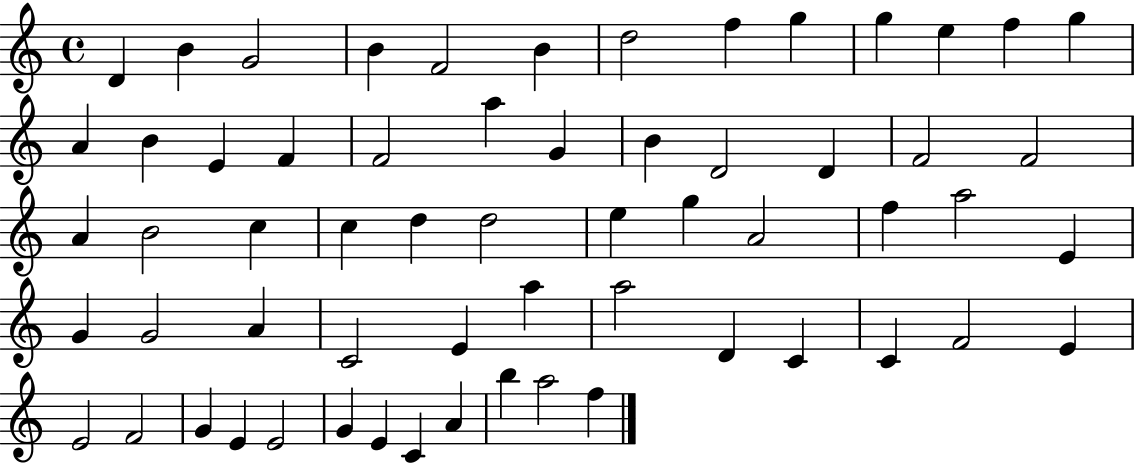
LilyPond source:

{
  \clef treble
  \time 4/4
  \defaultTimeSignature
  \key c \major
  d'4 b'4 g'2 | b'4 f'2 b'4 | d''2 f''4 g''4 | g''4 e''4 f''4 g''4 | \break a'4 b'4 e'4 f'4 | f'2 a''4 g'4 | b'4 d'2 d'4 | f'2 f'2 | \break a'4 b'2 c''4 | c''4 d''4 d''2 | e''4 g''4 a'2 | f''4 a''2 e'4 | \break g'4 g'2 a'4 | c'2 e'4 a''4 | a''2 d'4 c'4 | c'4 f'2 e'4 | \break e'2 f'2 | g'4 e'4 e'2 | g'4 e'4 c'4 a'4 | b''4 a''2 f''4 | \break \bar "|."
}